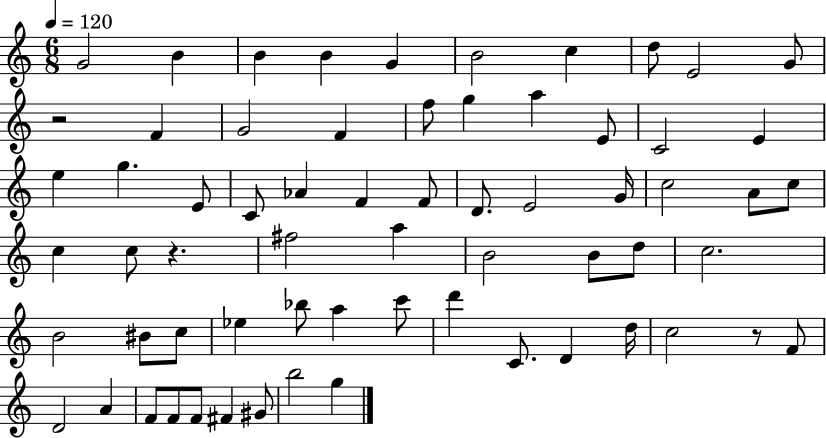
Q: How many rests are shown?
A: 3